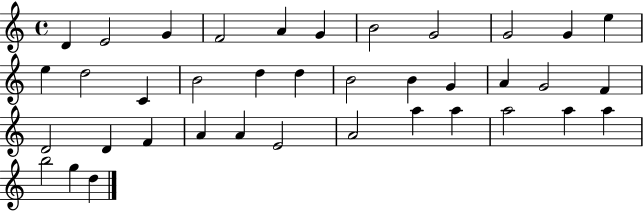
D4/q E4/h G4/q F4/h A4/q G4/q B4/h G4/h G4/h G4/q E5/q E5/q D5/h C4/q B4/h D5/q D5/q B4/h B4/q G4/q A4/q G4/h F4/q D4/h D4/q F4/q A4/q A4/q E4/h A4/h A5/q A5/q A5/h A5/q A5/q B5/h G5/q D5/q